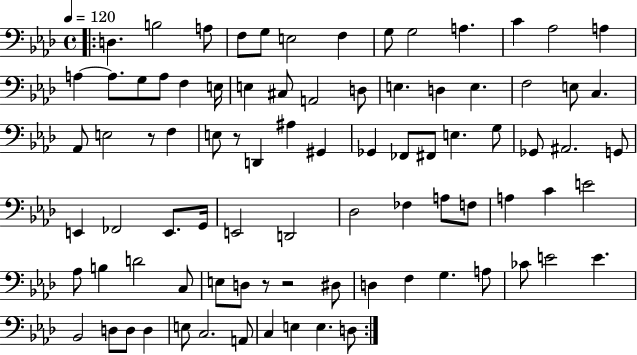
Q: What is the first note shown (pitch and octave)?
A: D3